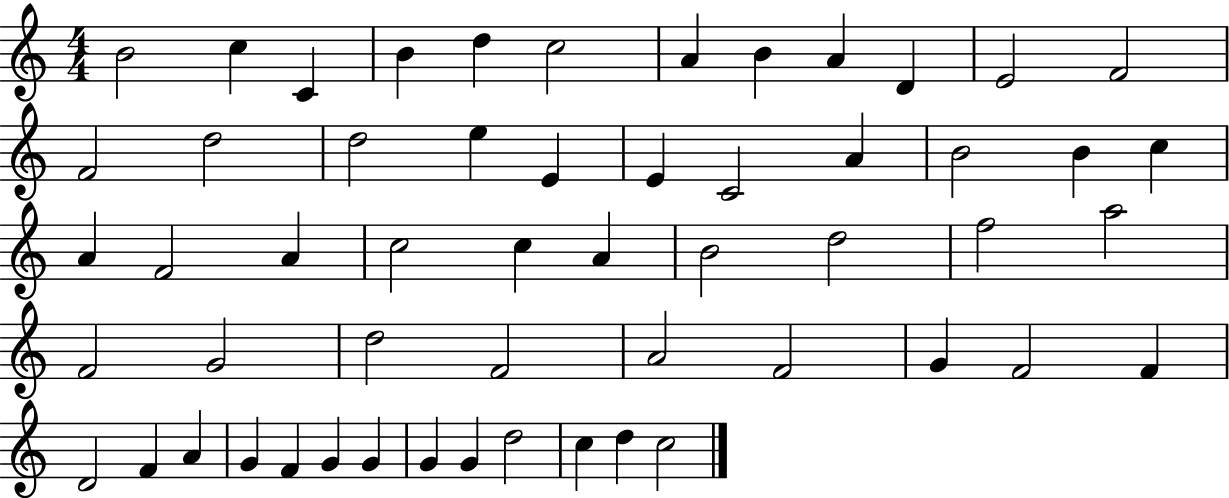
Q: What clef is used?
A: treble